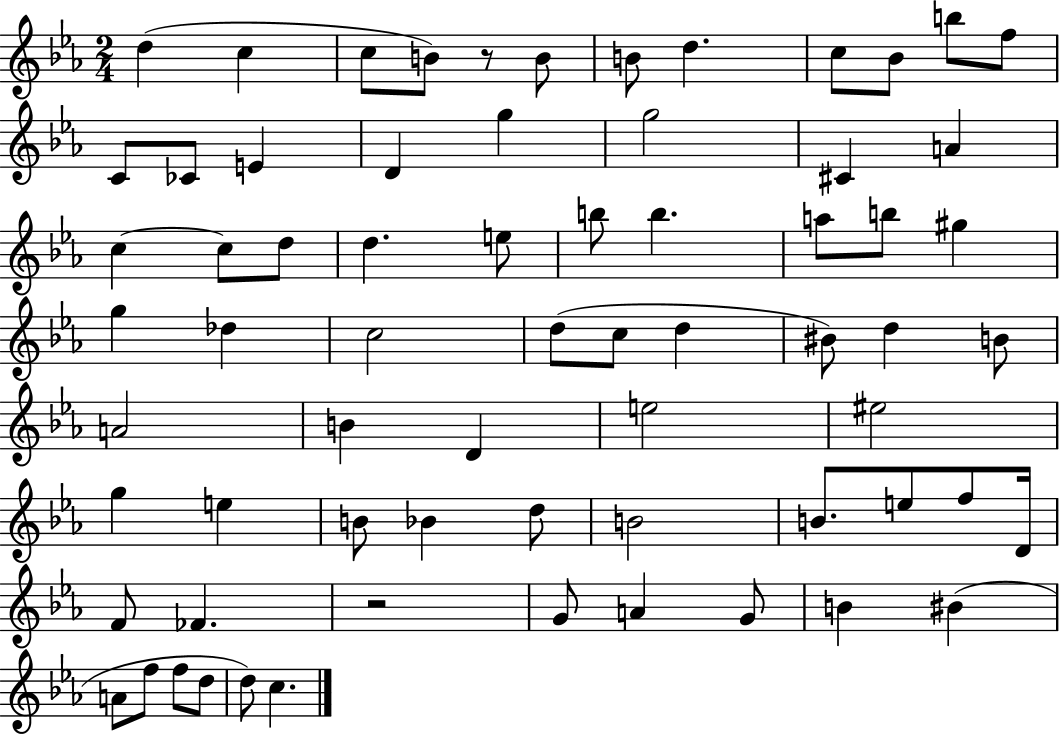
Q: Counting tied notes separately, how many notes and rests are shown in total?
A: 68